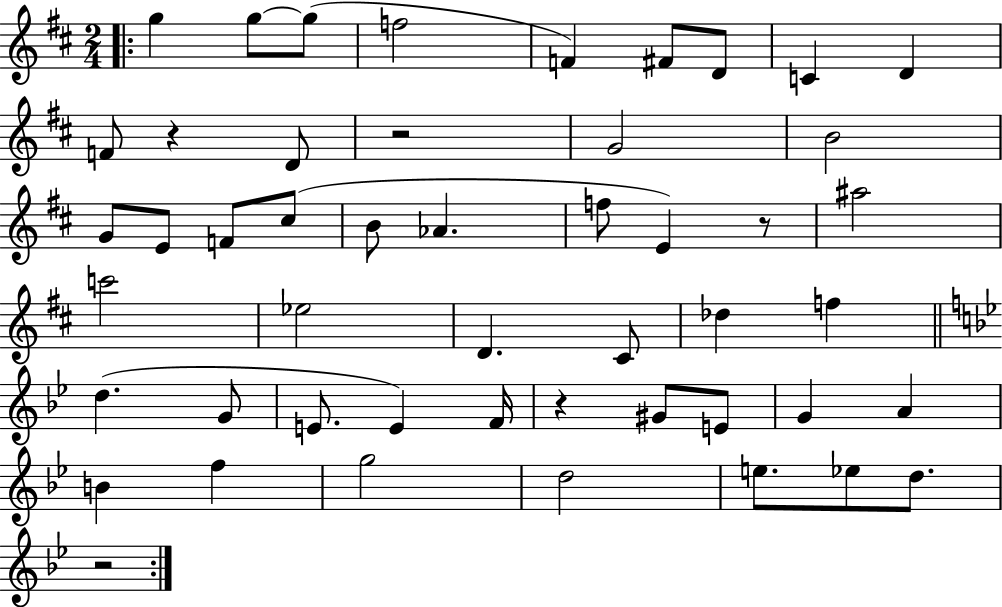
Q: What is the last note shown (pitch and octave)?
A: D5